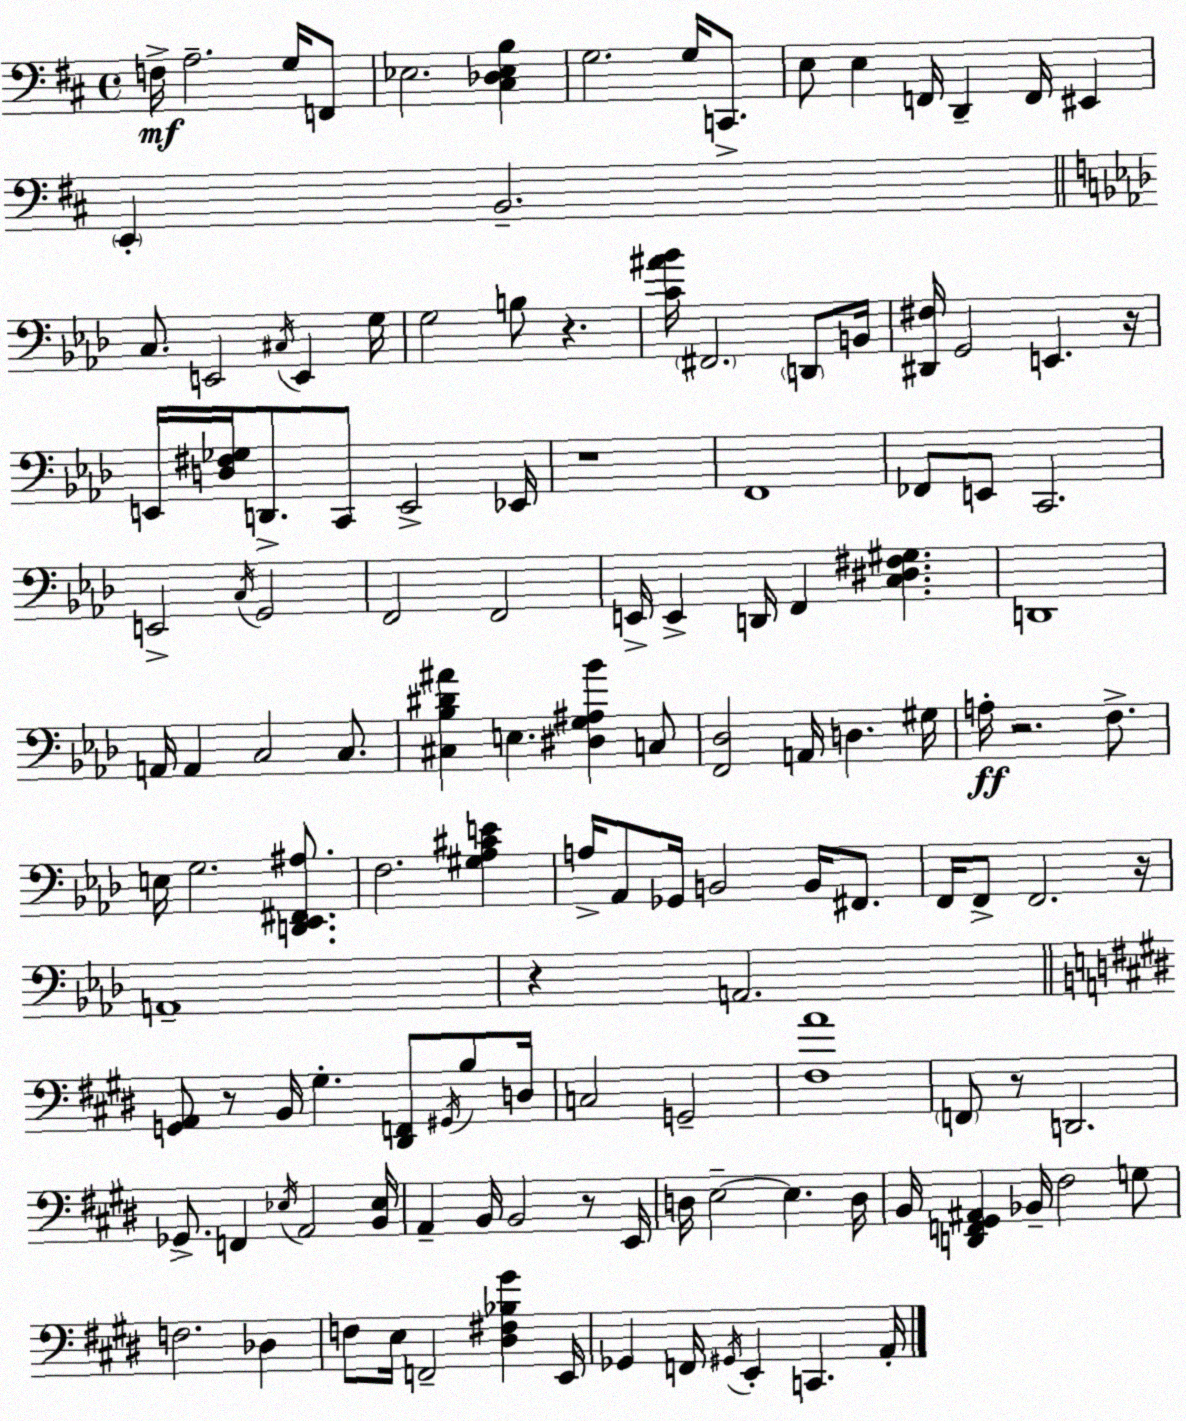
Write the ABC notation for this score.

X:1
T:
M:C
L:1/8
K:D clef=bass
!mf!!accent!=F,/2 !tenuto!A,6 G,/2 =F,, | _E,6 [C,_D,_E,B,]2 | G,6 G,/2 !accent!=C,,3/2 | E, E,2 =F,,/2 !tenuto!D,,2 =F,,/2 ^E,,2 |
.E,,2 !tenuto!B,,6 ||
K:Fm clef=bass
C,3/2 =E,,4 {/^C,/2} =E,,2 G,/2 | G,4 =B, z3 | [C^AB]/2 ^F,,6 =D,, =B,,/2 | [^D,,^F,]/2 G,,4 =E,,3 z/2 |
=E,,/2 [=D,^F,_G,]/2 !accent!=D,,3/2 C,, !accent!=E,,4 _E,,/2 | z8 | F,,8 | _F,, =E,, C,,6 |
!accent!=E,,4 {/C,/2} G,,4 | F,,4 F,,4 | !accent!=E,,/2 !accent!=E,,2 =D,,/2 F,,2 [C,^D,^F,^G,]3 | =D,,8 |
=A,,/2 =A,,2 C,4 C,3/2 | [^C,B,^D^A]2 =E,3 [^D,G,^A,B]2 =C, | [F,,D,]4 =A,,/2 =D,3 ^G,/2 | !ff!.=A,/2 z6 !accent!F,3/2 |
=E,/2 G,6 [=D,,_E,,^F,,^A,]3/2 | F,6 [^G,A,^C=E]2 | !accent!=A,/2 _A,, _G,,/2 =B,,4 =B,,/2 ^F,,3/2 | F,,/2 !accent!F,, F,,6 z/2 |
!tenuto!=A,,8 | z2 =A,,6 ||
K:E clef=bass
[=G,,A,,] z B,,/2 .^G,3 [D,,=F,,] {/^G,,/2} B, =D,/2 | =C,4 !tenuto!=G,,4 | [F,A]8 | =F,, z =D,,6 |
!accent!_G,,3/2 =F,,2 {/_E,/2} A,,4 [B,,_E,]/2 | !tenuto!A,,2 B,,/2 B,,4 z E,,/2 | =D,/2 !tenuto!E,4- E,3 =D,/2 | B,,/2 [=D,,=F,,G,,^A,,]2 !tenuto!_B,,/2 ^F,4 =G, |
=F,6 _D,2 | =F, E,/2 !tenuto!=F,,4 [D,^F,_B,G]2 E,,/2 | _G,,2 =F,,/2 {/^G,,/2} .E,,2 =C,,3 .A,,/2 |]